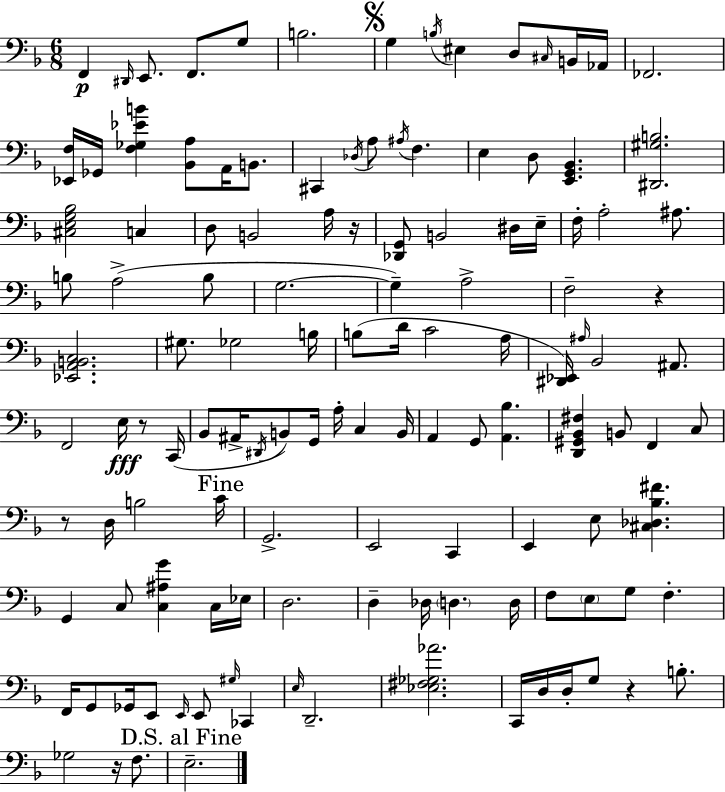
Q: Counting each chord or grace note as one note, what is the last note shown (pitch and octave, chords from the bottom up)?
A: E3